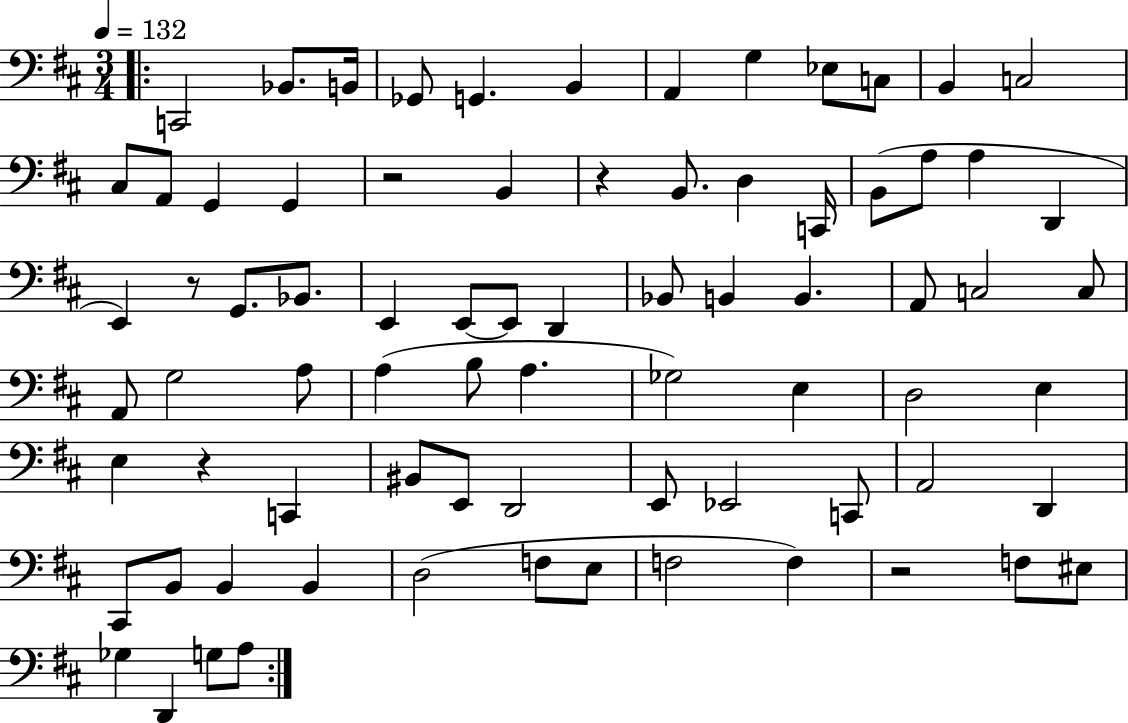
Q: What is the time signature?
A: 3/4